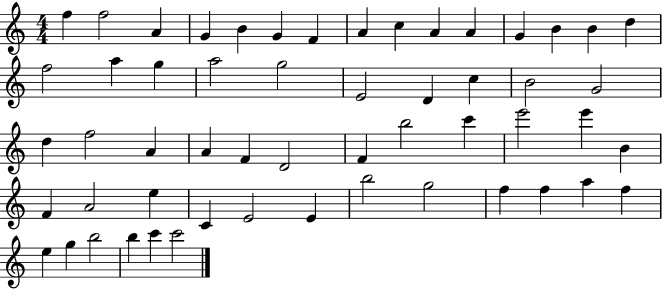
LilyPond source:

{
  \clef treble
  \numericTimeSignature
  \time 4/4
  \key c \major
  f''4 f''2 a'4 | g'4 b'4 g'4 f'4 | a'4 c''4 a'4 a'4 | g'4 b'4 b'4 d''4 | \break f''2 a''4 g''4 | a''2 g''2 | e'2 d'4 c''4 | b'2 g'2 | \break d''4 f''2 a'4 | a'4 f'4 d'2 | f'4 b''2 c'''4 | e'''2 e'''4 b'4 | \break f'4 a'2 e''4 | c'4 e'2 e'4 | b''2 g''2 | f''4 f''4 a''4 f''4 | \break e''4 g''4 b''2 | b''4 c'''4 c'''2 | \bar "|."
}